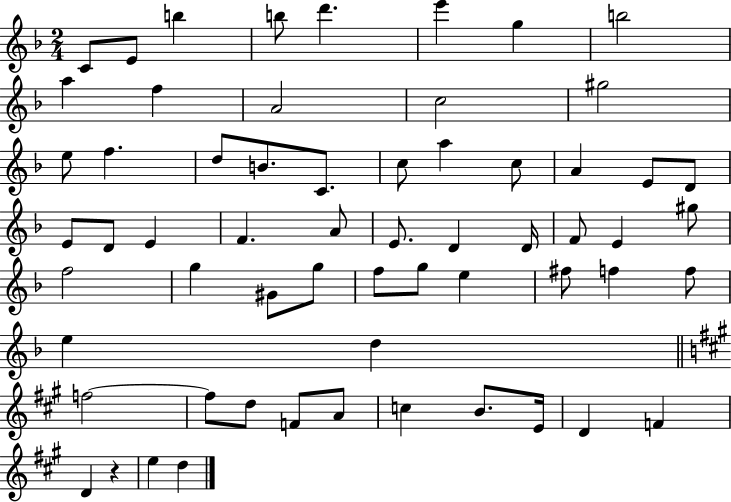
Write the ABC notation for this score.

X:1
T:
M:2/4
L:1/8
K:F
C E =b2 | =b d'3 | e'2 g2 | =b4 |
a2 f2 | A4 | c4 | ^g4 |
e f3 | d =B3/2 C3/2 | c a2 c | A2 E D |
E D E2 | F3 A | E3/2 D2 D/2 | F E2 ^g |
f4 | g2 ^G =g | f g e2 | ^f =f2 =f |
e2 d2 ||
K:A
=f4- | =f d =F A | =c2 B3/2 E/2 | D2 =F2 |
D2 z2 | e2 d2 |]